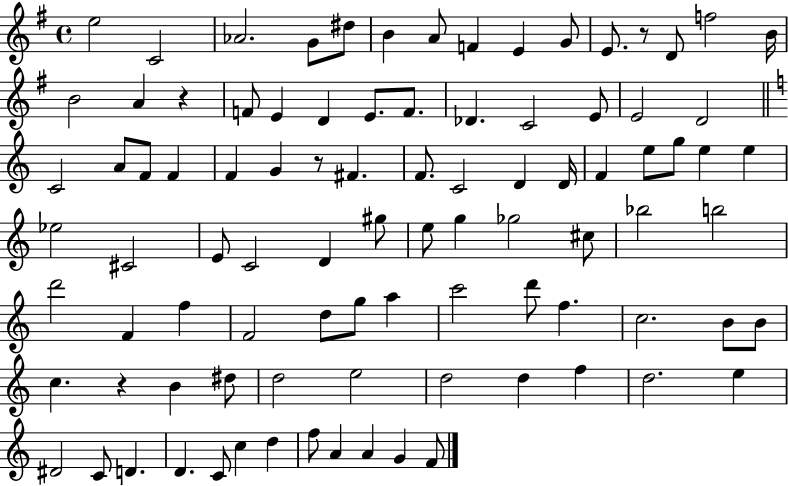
E5/h C4/h Ab4/h. G4/e D#5/e B4/q A4/e F4/q E4/q G4/e E4/e. R/e D4/e F5/h B4/s B4/h A4/q R/q F4/e E4/q D4/q E4/e. F4/e. Db4/q. C4/h E4/e E4/h D4/h C4/h A4/e F4/e F4/q F4/q G4/q R/e F#4/q. F4/e. C4/h D4/q D4/s F4/q E5/e G5/e E5/q E5/q Eb5/h C#4/h E4/e C4/h D4/q G#5/e E5/e G5/q Gb5/h C#5/e Bb5/h B5/h D6/h F4/q F5/q F4/h D5/e G5/e A5/q C6/h D6/e F5/q. C5/h. B4/e B4/e C5/q. R/q B4/q D#5/e D5/h E5/h D5/h D5/q F5/q D5/h. E5/q D#4/h C4/e D4/q. D4/q. C4/e C5/q D5/q F5/e A4/q A4/q G4/q F4/e